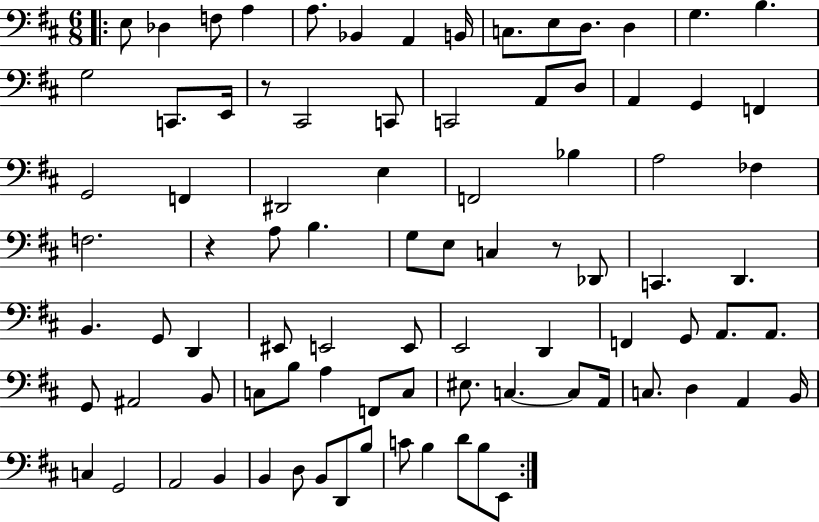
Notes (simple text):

E3/e Db3/q F3/e A3/q A3/e. Bb2/q A2/q B2/s C3/e. E3/e D3/e. D3/q G3/q. B3/q. G3/h C2/e. E2/s R/e C#2/h C2/e C2/h A2/e D3/e A2/q G2/q F2/q G2/h F2/q D#2/h E3/q F2/h Bb3/q A3/h Fb3/q F3/h. R/q A3/e B3/q. G3/e E3/e C3/q R/e Db2/e C2/q. D2/q. B2/q. G2/e D2/q E#2/e E2/h E2/e E2/h D2/q F2/q G2/e A2/e. A2/e. G2/e A#2/h B2/e C3/e B3/e A3/q F2/e C3/e E#3/e. C3/q. C3/e A2/s C3/e. D3/q A2/q B2/s C3/q G2/h A2/h B2/q B2/q D3/e B2/e D2/e B3/e C4/e B3/q D4/e B3/e E2/e